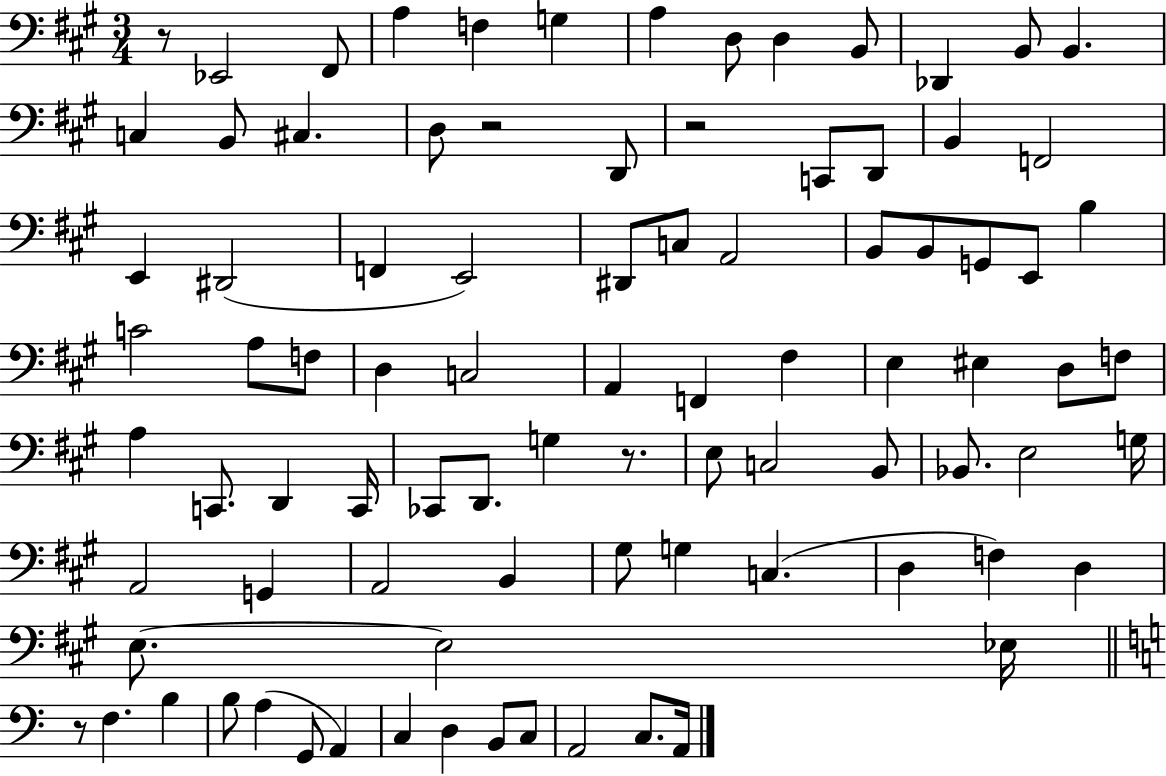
{
  \clef bass
  \numericTimeSignature
  \time 3/4
  \key a \major
  r8 ees,2 fis,8 | a4 f4 g4 | a4 d8 d4 b,8 | des,4 b,8 b,4. | \break c4 b,8 cis4. | d8 r2 d,8 | r2 c,8 d,8 | b,4 f,2 | \break e,4 dis,2( | f,4 e,2) | dis,8 c8 a,2 | b,8 b,8 g,8 e,8 b4 | \break c'2 a8 f8 | d4 c2 | a,4 f,4 fis4 | e4 eis4 d8 f8 | \break a4 c,8. d,4 c,16 | ces,8 d,8. g4 r8. | e8 c2 b,8 | bes,8. e2 g16 | \break a,2 g,4 | a,2 b,4 | gis8 g4 c4.( | d4 f4) d4 | \break e8.~ e2 ees16 | \bar "||" \break \key c \major r8 f4. b4 | b8 a4( g,8 a,4) | c4 d4 b,8 c8 | a,2 c8. a,16 | \break \bar "|."
}